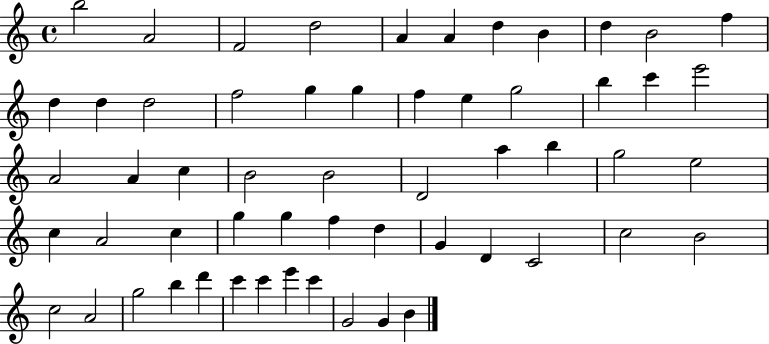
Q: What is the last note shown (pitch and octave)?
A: B4